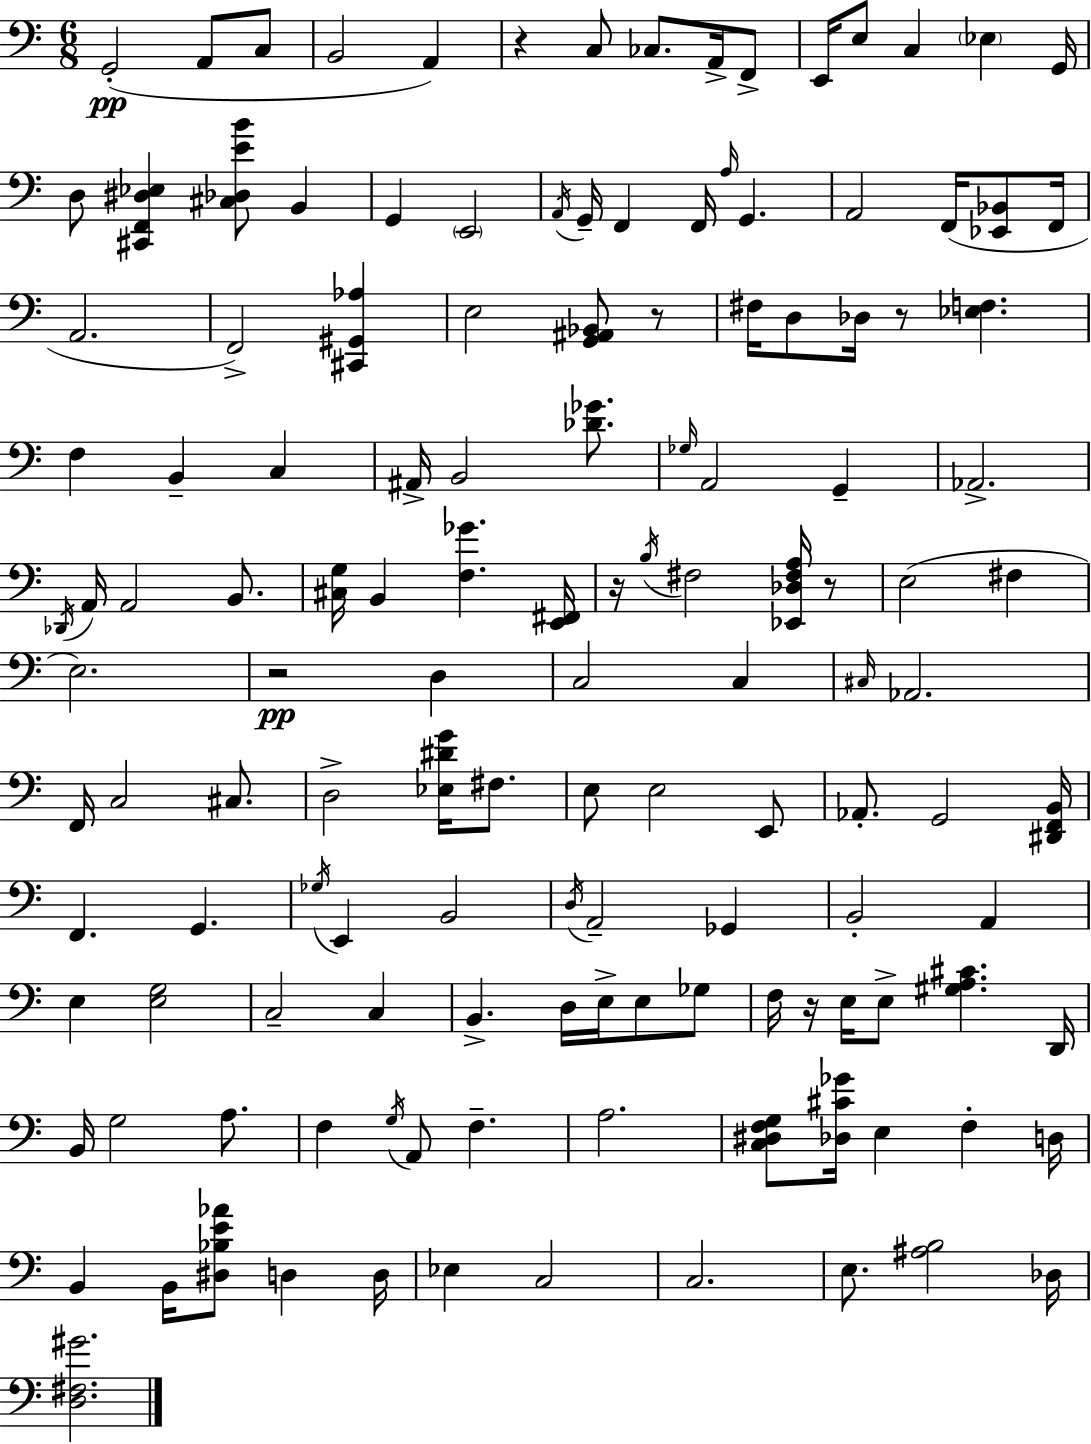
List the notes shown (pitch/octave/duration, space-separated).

G2/h A2/e C3/e B2/h A2/q R/q C3/e Cb3/e. A2/s F2/e E2/s E3/e C3/q Eb3/q G2/s D3/e [C#2,F2,D#3,Eb3]/q [C#3,Db3,E4,B4]/e B2/q G2/q E2/h {A2/s} G2/s F2/q F2/s {A3/s} G2/q. A2/h F2/s [Eb2,Bb2]/e F2/s A2/h. F2/h [C#2,G#2,Ab3]/q E3/h [G2,A#2,Bb2]/e R/e F#3/s D3/e Db3/s R/e [Eb3,F3]/q. F3/q B2/q C3/q A#2/s B2/h [Db4,Gb4]/e. {Gb3/s} A2/h G2/q Ab2/h. {Db2/s} A2/s A2/h B2/e. [C#3,G3]/s B2/q [F3,Gb4]/q. [E2,F#2]/s R/s {B3/s} F#3/h [Eb2,Db3,F#3,A3]/s R/e E3/h F#3/q E3/h. R/h D3/q C3/h C3/q {C#3/s} Ab2/h. F2/s C3/h C#3/e. D3/h [Eb3,D#4,G4]/s F#3/e. E3/e E3/h E2/e Ab2/e. G2/h [D#2,F2,B2]/s F2/q. G2/q. {Gb3/s} E2/q B2/h {D3/s} A2/h Gb2/q B2/h A2/q E3/q [E3,G3]/h C3/h C3/q B2/q. D3/s E3/s E3/e Gb3/e F3/s R/s E3/s E3/e [G#3,A3,C#4]/q. D2/s B2/s G3/h A3/e. F3/q {G3/s} A2/e F3/q. A3/h. [C3,D#3,F3,G3]/e [Db3,C#4,Gb4]/s E3/q F3/q D3/s B2/q B2/s [D#3,Bb3,E4,Ab4]/e D3/q D3/s Eb3/q C3/h C3/h. E3/e. [A#3,B3]/h Db3/s [D3,F#3,G#4]/h.